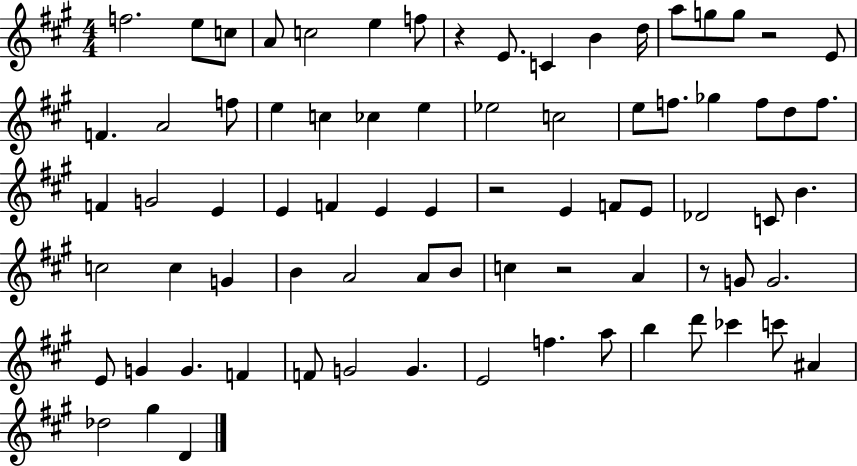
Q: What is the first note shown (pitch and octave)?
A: F5